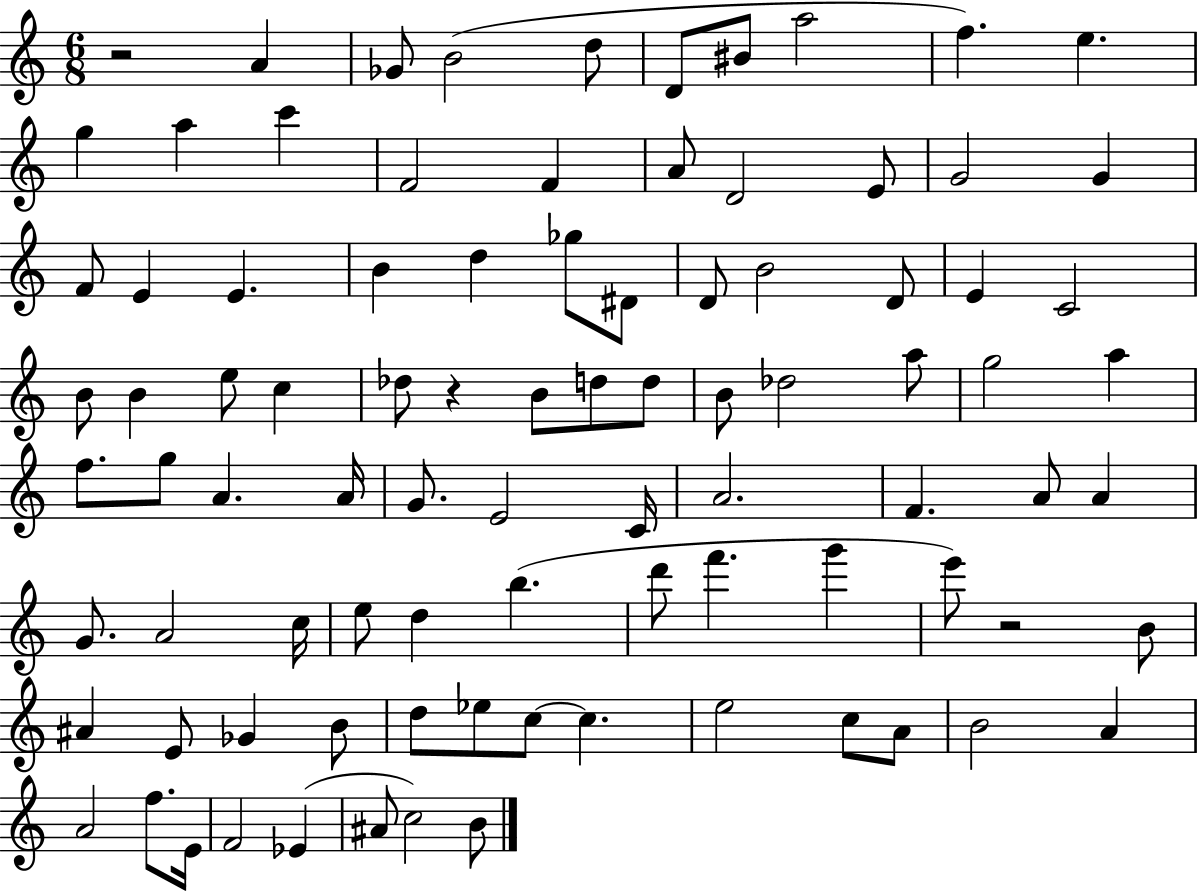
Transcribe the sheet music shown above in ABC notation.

X:1
T:
M:6/8
L:1/8
K:C
z4 A2 | _G (B4 d | D ^B a4 | f3) e3 |
g2 a2 c'2 | F4 F2 | A D4 E | G4 G2 |
F E2 E3 | B2 d2 _g ^D | D B4 D | E2 C4 |
B B2 e c2 | _d z2 B =d =d | B _d4 a | g4 a2 |
f3/2 g A3 A/2 | G3/2 E4 C/2 | A6 | F3 A A2 |
G3/2 A4 c/2 | e d2 (b3 | d' f'3 g'2 | e') z4 B |
^A2 E _G2 B | d _e c- c3 | e4 c A | B4 A2 |
A4 f3/2 E/2 | F4 (_E2 | ^A c4) B |]